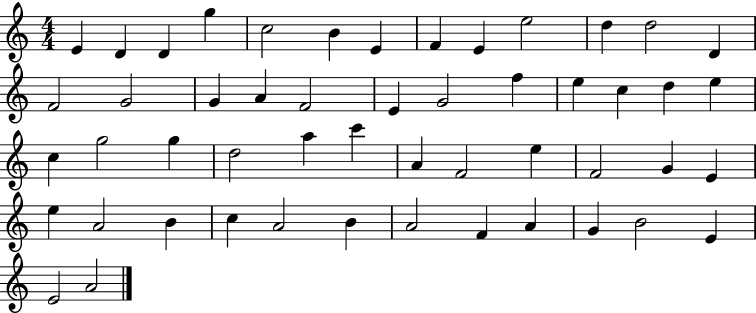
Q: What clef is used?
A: treble